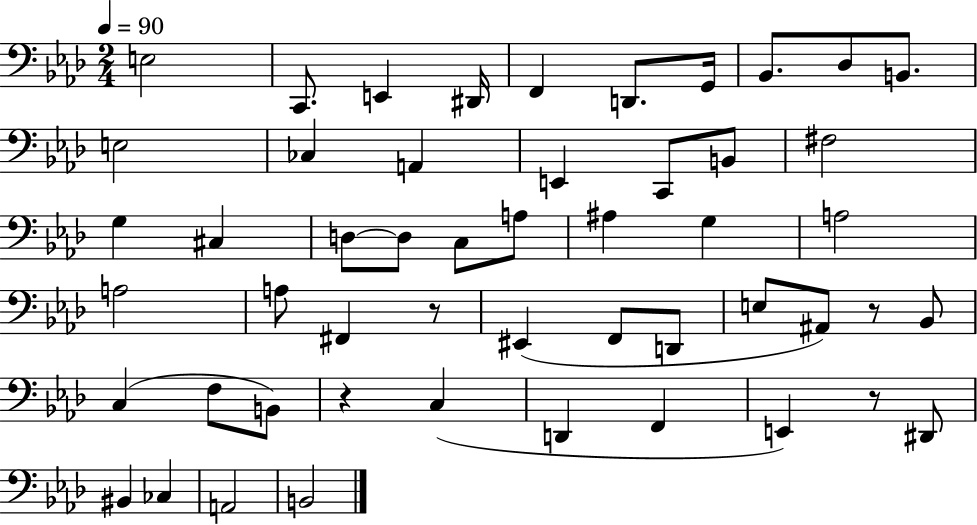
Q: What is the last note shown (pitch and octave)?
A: B2